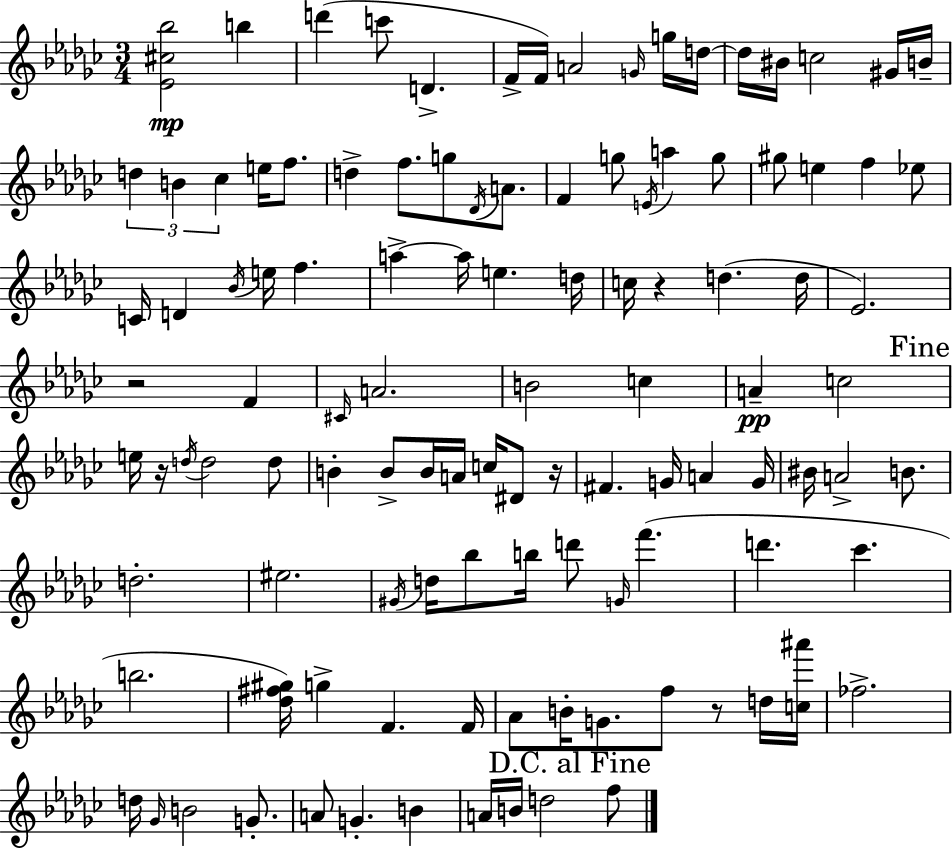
[Eb4,C#5,Bb5]/h B5/q D6/q C6/e D4/q. F4/s F4/s A4/h {G4/s} G5/s D5/s D5/s B#4/s C5/h G#4/s B4/s 3(D5/q B4/q Cb5/q) E5/s F5/e. D5/q F5/e. G5/e {Db4/s} A4/e. F4/q G5/e {E4/s} A5/q G5/e G#5/e E5/q F5/q Eb5/e C4/s D4/q {Bb4/s} E5/s F5/q. A5/q A5/s E5/q. D5/s C5/s R/q D5/q. D5/s Eb4/h. R/h F4/q {C#4/s} A4/h. B4/h C5/q A4/q C5/h E5/s R/s {D5/s} D5/h D5/e B4/q B4/e B4/s A4/s C5/s D#4/e R/s F#4/q. G4/s A4/q G4/s B#4/s A4/h B4/e. D5/h. E#5/h. {G#4/s} D5/s Bb5/e B5/s D6/e {G4/s} F6/q. D6/q. Cb6/q. B5/h. [Db5,F#5,G#5]/s G5/q F4/q. F4/s Ab4/e B4/s G4/e. F5/e R/e D5/s [C5,A#6]/s Fb5/h. D5/s {Gb4/s} B4/h G4/e. A4/e G4/q. B4/q A4/s B4/s D5/h F5/e